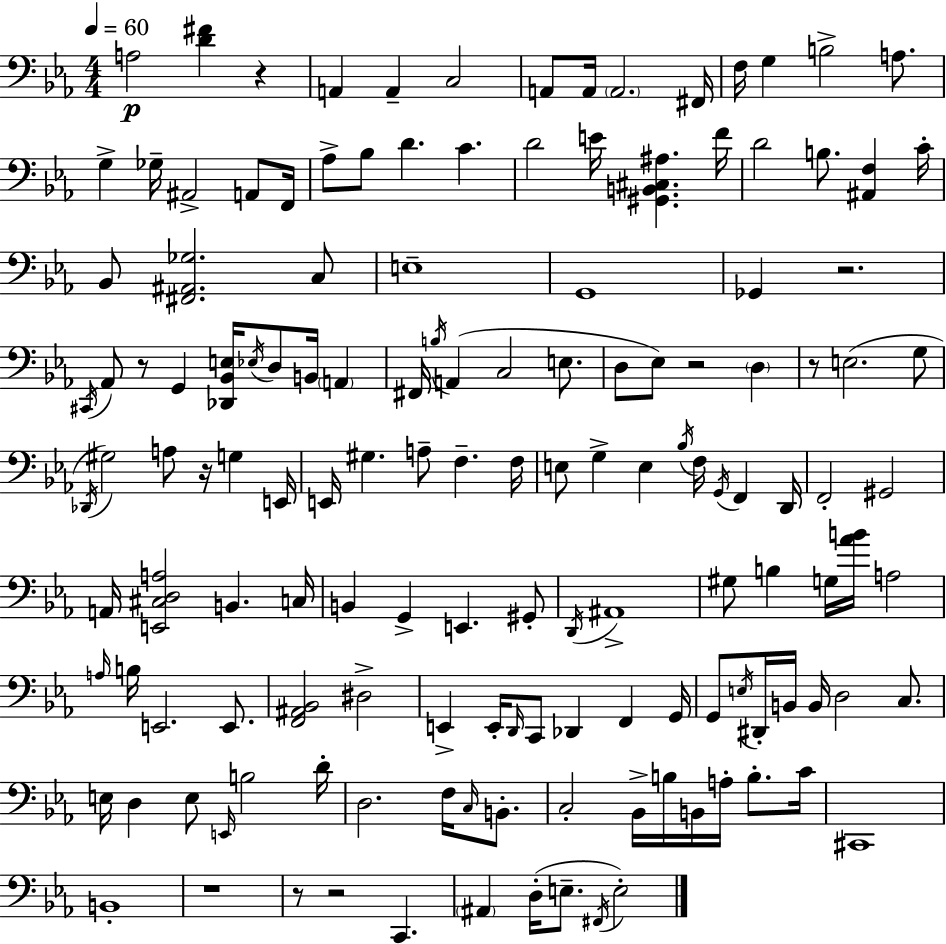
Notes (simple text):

A3/h [D4,F#4]/q R/q A2/q A2/q C3/h A2/e A2/s A2/h. F#2/s F3/s G3/q B3/h A3/e. G3/q Gb3/s A#2/h A2/e F2/s Ab3/e Bb3/e D4/q. C4/q. D4/h E4/s [G#2,B2,C#3,A#3]/q. F4/s D4/h B3/e. [A#2,F3]/q C4/s Bb2/e [F#2,A#2,Gb3]/h. C3/e E3/w G2/w Gb2/q R/h. {C#2/s} Ab2/e R/e G2/q [Db2,Bb2,E3]/s {Eb3/s} D3/e B2/s A2/q F#2/s {B3/s} A2/q C3/h E3/e. D3/e Eb3/e R/h D3/q R/e E3/h. G3/e {Db2/s} G#3/h A3/e R/s G3/q E2/s E2/s G#3/q. A3/e F3/q. F3/s E3/e G3/q E3/q {Bb3/s} F3/s {G2/s} F2/q D2/s F2/h G#2/h A2/s [E2,C#3,D3,A3]/h B2/q. C3/s B2/q G2/q E2/q. G#2/e {D2/s} A#2/w G#3/e B3/q G3/s [Ab4,B4]/s A3/h {A3/s} B3/s E2/h. E2/e. [F2,A#2,Bb2]/h D#3/h E2/q E2/s {D2/s} C2/e Db2/q F2/q G2/s G2/e {E3/s} D#2/s B2/s B2/s D3/h C3/e. E3/s D3/q E3/e {E2/s} B3/h D4/s D3/h. F3/s {C3/s} B2/e. C3/h Bb2/s B3/s B2/s A3/s B3/e. C4/s C#2/w B2/w R/w R/e R/h C2/q. A#2/q D3/s E3/e. {F#2/s} E3/h